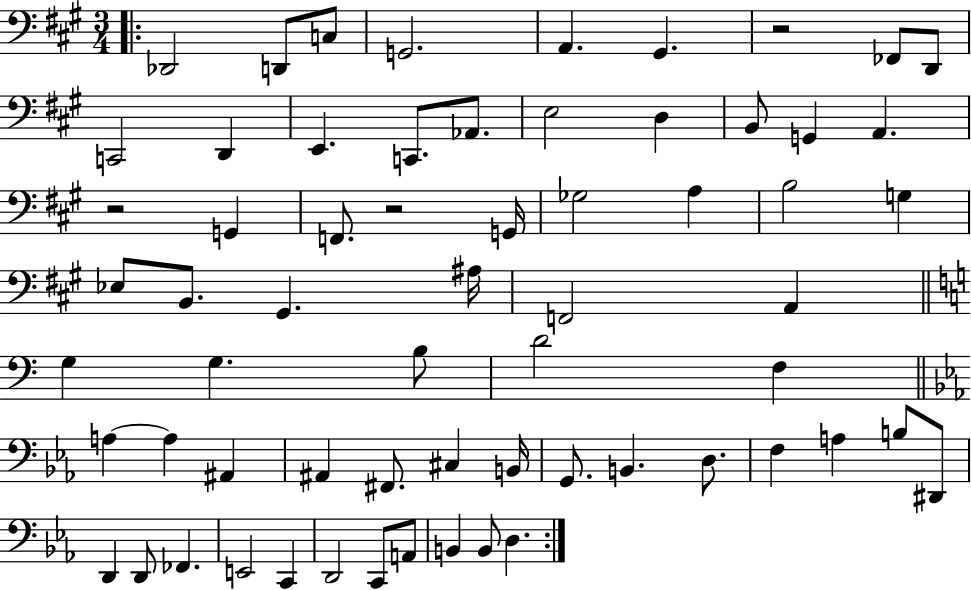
{
  \clef bass
  \numericTimeSignature
  \time 3/4
  \key a \major
  \repeat volta 2 { \bar ".|:" des,2 d,8 c8 | g,2. | a,4. gis,4. | r2 fes,8 d,8 | \break c,2 d,4 | e,4. c,8. aes,8. | e2 d4 | b,8 g,4 a,4. | \break r2 g,4 | f,8. r2 g,16 | ges2 a4 | b2 g4 | \break ees8 b,8. gis,4. ais16 | f,2 a,4 | \bar "||" \break \key c \major g4 g4. b8 | d'2 f4 | \bar "||" \break \key ees \major a4~ a4 ais,4 | ais,4 fis,8. cis4 b,16 | g,8. b,4. d8. | f4 a4 b8 dis,8 | \break d,4 d,8 fes,4. | e,2 c,4 | d,2 c,8 a,8 | b,4 b,8 d4. | \break }
}